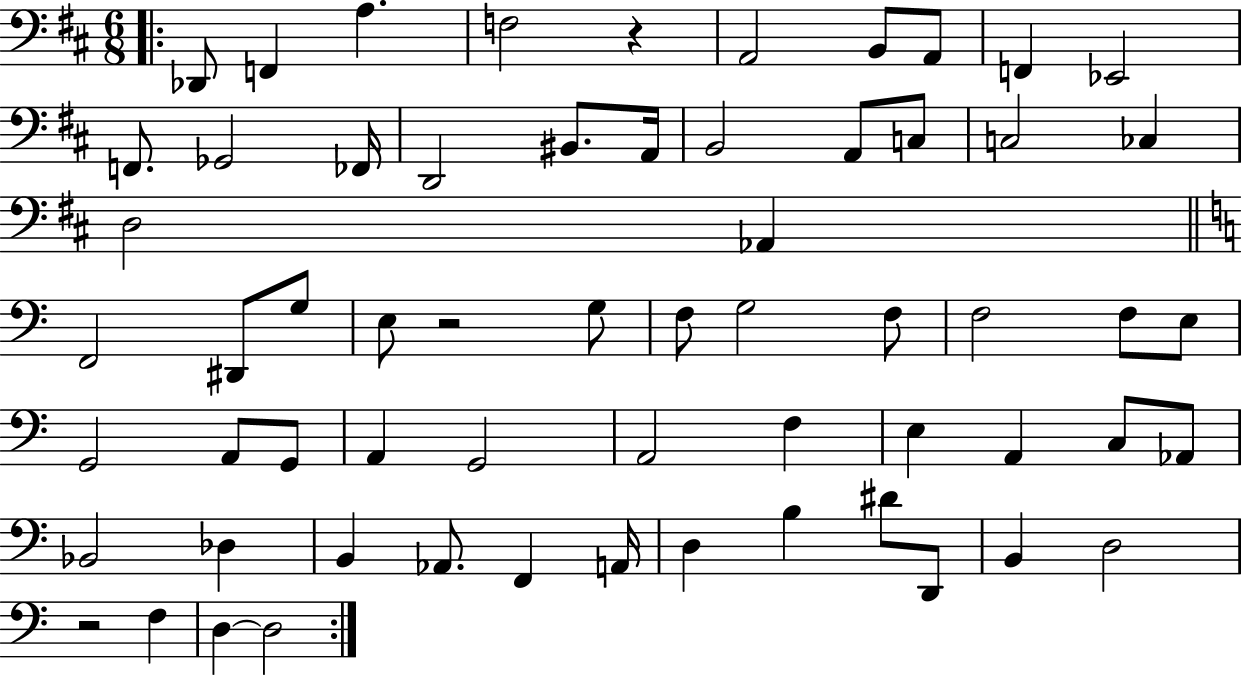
Db2/e F2/q A3/q. F3/h R/q A2/h B2/e A2/e F2/q Eb2/h F2/e. Gb2/h Fb2/s D2/h B#2/e. A2/s B2/h A2/e C3/e C3/h Cb3/q D3/h Ab2/q F2/h D#2/e G3/e E3/e R/h G3/e F3/e G3/h F3/e F3/h F3/e E3/e G2/h A2/e G2/e A2/q G2/h A2/h F3/q E3/q A2/q C3/e Ab2/e Bb2/h Db3/q B2/q Ab2/e. F2/q A2/s D3/q B3/q D#4/e D2/e B2/q D3/h R/h F3/q D3/q D3/h